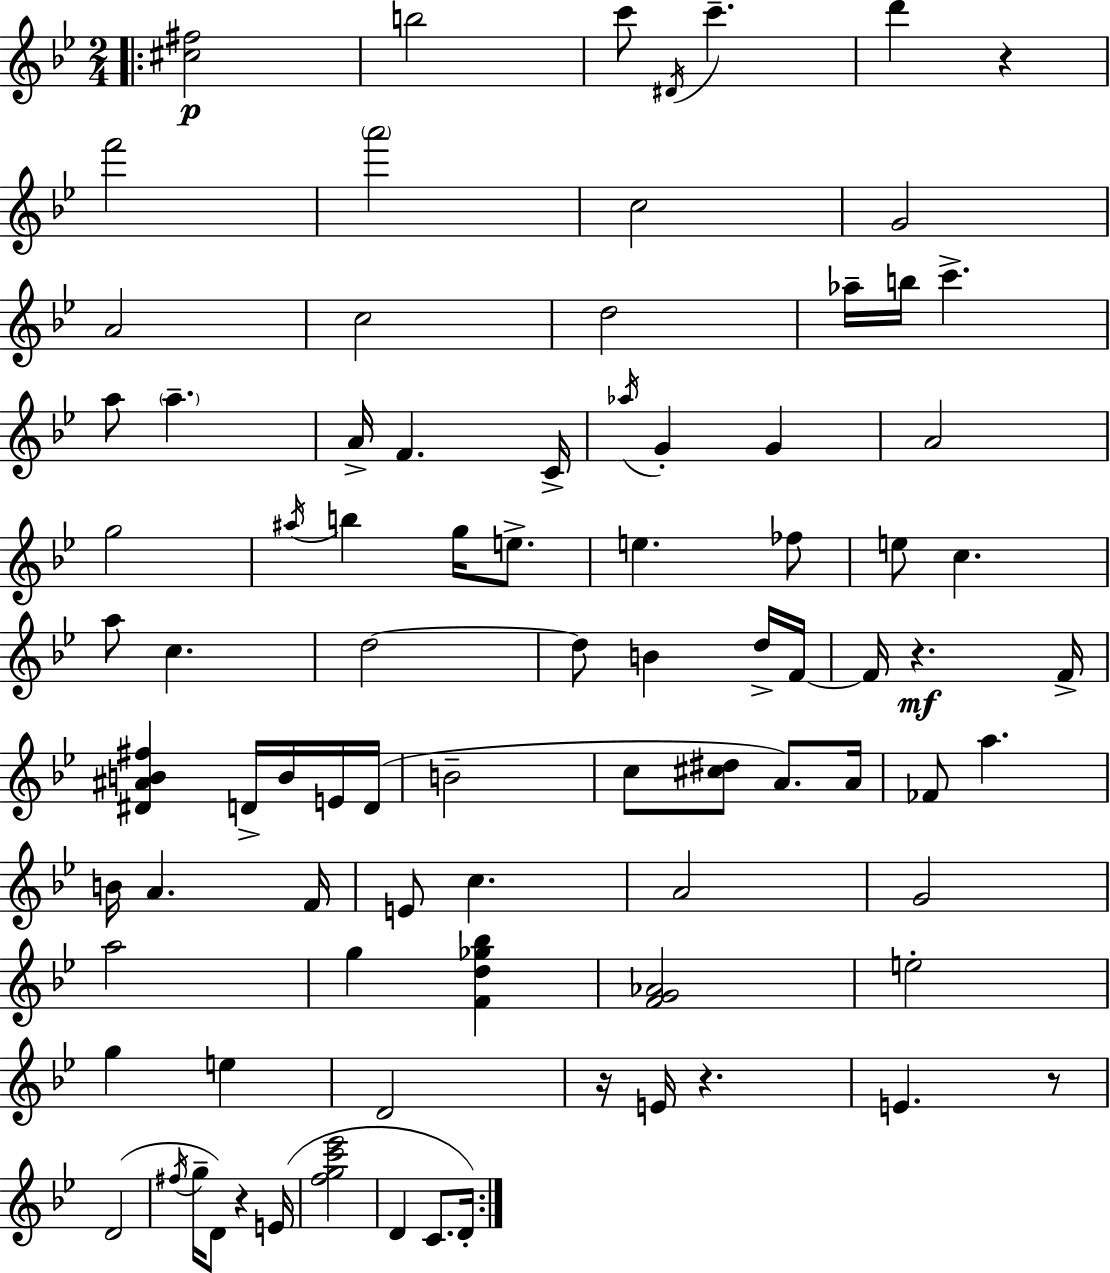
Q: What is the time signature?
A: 2/4